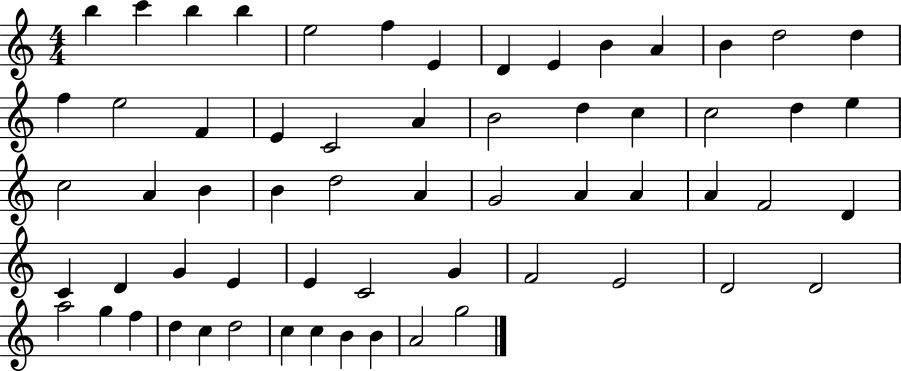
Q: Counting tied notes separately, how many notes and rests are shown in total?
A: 61